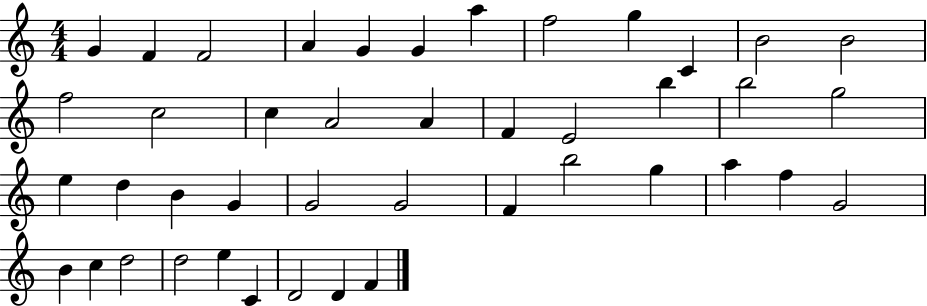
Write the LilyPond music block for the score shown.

{
  \clef treble
  \numericTimeSignature
  \time 4/4
  \key c \major
  g'4 f'4 f'2 | a'4 g'4 g'4 a''4 | f''2 g''4 c'4 | b'2 b'2 | \break f''2 c''2 | c''4 a'2 a'4 | f'4 e'2 b''4 | b''2 g''2 | \break e''4 d''4 b'4 g'4 | g'2 g'2 | f'4 b''2 g''4 | a''4 f''4 g'2 | \break b'4 c''4 d''2 | d''2 e''4 c'4 | d'2 d'4 f'4 | \bar "|."
}